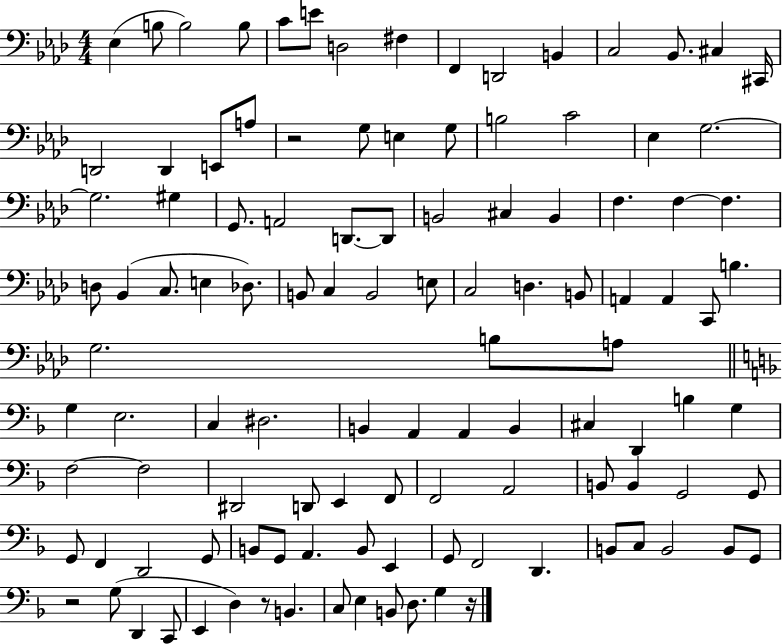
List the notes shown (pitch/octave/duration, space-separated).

Eb3/q B3/e B3/h B3/e C4/e E4/e D3/h F#3/q F2/q D2/h B2/q C3/h Bb2/e. C#3/q C#2/s D2/h D2/q E2/e A3/e R/h G3/e E3/q G3/e B3/h C4/h Eb3/q G3/h. G3/h. G#3/q G2/e. A2/h D2/e. D2/e B2/h C#3/q B2/q F3/q. F3/q F3/q. D3/e Bb2/q C3/e. E3/q Db3/e. B2/e C3/q B2/h E3/e C3/h D3/q. B2/e A2/q A2/q C2/e B3/q. G3/h. B3/e A3/e G3/q E3/h. C3/q D#3/h. B2/q A2/q A2/q B2/q C#3/q D2/q B3/q G3/q F3/h F3/h D#2/h D2/e E2/q F2/e F2/h A2/h B2/e B2/q G2/h G2/e G2/e F2/q D2/h G2/e B2/e G2/e A2/q. B2/e E2/q G2/e F2/h D2/q. B2/e C3/e B2/h B2/e G2/e R/h G3/e D2/q C2/e E2/q D3/q R/e B2/q. C3/e E3/q B2/e D3/e. G3/q R/s